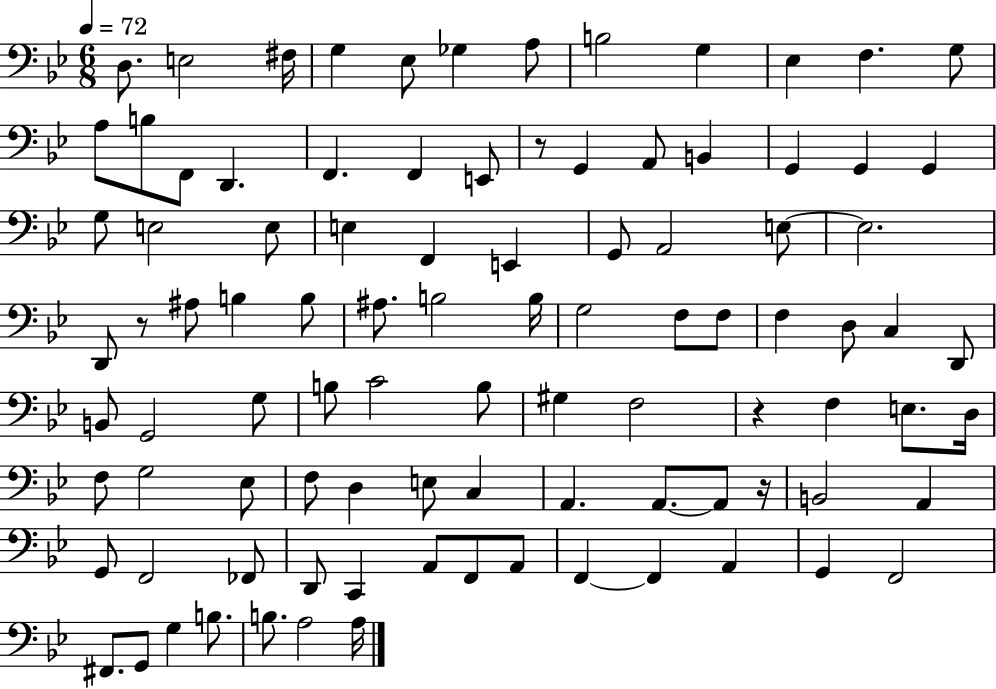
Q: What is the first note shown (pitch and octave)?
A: D3